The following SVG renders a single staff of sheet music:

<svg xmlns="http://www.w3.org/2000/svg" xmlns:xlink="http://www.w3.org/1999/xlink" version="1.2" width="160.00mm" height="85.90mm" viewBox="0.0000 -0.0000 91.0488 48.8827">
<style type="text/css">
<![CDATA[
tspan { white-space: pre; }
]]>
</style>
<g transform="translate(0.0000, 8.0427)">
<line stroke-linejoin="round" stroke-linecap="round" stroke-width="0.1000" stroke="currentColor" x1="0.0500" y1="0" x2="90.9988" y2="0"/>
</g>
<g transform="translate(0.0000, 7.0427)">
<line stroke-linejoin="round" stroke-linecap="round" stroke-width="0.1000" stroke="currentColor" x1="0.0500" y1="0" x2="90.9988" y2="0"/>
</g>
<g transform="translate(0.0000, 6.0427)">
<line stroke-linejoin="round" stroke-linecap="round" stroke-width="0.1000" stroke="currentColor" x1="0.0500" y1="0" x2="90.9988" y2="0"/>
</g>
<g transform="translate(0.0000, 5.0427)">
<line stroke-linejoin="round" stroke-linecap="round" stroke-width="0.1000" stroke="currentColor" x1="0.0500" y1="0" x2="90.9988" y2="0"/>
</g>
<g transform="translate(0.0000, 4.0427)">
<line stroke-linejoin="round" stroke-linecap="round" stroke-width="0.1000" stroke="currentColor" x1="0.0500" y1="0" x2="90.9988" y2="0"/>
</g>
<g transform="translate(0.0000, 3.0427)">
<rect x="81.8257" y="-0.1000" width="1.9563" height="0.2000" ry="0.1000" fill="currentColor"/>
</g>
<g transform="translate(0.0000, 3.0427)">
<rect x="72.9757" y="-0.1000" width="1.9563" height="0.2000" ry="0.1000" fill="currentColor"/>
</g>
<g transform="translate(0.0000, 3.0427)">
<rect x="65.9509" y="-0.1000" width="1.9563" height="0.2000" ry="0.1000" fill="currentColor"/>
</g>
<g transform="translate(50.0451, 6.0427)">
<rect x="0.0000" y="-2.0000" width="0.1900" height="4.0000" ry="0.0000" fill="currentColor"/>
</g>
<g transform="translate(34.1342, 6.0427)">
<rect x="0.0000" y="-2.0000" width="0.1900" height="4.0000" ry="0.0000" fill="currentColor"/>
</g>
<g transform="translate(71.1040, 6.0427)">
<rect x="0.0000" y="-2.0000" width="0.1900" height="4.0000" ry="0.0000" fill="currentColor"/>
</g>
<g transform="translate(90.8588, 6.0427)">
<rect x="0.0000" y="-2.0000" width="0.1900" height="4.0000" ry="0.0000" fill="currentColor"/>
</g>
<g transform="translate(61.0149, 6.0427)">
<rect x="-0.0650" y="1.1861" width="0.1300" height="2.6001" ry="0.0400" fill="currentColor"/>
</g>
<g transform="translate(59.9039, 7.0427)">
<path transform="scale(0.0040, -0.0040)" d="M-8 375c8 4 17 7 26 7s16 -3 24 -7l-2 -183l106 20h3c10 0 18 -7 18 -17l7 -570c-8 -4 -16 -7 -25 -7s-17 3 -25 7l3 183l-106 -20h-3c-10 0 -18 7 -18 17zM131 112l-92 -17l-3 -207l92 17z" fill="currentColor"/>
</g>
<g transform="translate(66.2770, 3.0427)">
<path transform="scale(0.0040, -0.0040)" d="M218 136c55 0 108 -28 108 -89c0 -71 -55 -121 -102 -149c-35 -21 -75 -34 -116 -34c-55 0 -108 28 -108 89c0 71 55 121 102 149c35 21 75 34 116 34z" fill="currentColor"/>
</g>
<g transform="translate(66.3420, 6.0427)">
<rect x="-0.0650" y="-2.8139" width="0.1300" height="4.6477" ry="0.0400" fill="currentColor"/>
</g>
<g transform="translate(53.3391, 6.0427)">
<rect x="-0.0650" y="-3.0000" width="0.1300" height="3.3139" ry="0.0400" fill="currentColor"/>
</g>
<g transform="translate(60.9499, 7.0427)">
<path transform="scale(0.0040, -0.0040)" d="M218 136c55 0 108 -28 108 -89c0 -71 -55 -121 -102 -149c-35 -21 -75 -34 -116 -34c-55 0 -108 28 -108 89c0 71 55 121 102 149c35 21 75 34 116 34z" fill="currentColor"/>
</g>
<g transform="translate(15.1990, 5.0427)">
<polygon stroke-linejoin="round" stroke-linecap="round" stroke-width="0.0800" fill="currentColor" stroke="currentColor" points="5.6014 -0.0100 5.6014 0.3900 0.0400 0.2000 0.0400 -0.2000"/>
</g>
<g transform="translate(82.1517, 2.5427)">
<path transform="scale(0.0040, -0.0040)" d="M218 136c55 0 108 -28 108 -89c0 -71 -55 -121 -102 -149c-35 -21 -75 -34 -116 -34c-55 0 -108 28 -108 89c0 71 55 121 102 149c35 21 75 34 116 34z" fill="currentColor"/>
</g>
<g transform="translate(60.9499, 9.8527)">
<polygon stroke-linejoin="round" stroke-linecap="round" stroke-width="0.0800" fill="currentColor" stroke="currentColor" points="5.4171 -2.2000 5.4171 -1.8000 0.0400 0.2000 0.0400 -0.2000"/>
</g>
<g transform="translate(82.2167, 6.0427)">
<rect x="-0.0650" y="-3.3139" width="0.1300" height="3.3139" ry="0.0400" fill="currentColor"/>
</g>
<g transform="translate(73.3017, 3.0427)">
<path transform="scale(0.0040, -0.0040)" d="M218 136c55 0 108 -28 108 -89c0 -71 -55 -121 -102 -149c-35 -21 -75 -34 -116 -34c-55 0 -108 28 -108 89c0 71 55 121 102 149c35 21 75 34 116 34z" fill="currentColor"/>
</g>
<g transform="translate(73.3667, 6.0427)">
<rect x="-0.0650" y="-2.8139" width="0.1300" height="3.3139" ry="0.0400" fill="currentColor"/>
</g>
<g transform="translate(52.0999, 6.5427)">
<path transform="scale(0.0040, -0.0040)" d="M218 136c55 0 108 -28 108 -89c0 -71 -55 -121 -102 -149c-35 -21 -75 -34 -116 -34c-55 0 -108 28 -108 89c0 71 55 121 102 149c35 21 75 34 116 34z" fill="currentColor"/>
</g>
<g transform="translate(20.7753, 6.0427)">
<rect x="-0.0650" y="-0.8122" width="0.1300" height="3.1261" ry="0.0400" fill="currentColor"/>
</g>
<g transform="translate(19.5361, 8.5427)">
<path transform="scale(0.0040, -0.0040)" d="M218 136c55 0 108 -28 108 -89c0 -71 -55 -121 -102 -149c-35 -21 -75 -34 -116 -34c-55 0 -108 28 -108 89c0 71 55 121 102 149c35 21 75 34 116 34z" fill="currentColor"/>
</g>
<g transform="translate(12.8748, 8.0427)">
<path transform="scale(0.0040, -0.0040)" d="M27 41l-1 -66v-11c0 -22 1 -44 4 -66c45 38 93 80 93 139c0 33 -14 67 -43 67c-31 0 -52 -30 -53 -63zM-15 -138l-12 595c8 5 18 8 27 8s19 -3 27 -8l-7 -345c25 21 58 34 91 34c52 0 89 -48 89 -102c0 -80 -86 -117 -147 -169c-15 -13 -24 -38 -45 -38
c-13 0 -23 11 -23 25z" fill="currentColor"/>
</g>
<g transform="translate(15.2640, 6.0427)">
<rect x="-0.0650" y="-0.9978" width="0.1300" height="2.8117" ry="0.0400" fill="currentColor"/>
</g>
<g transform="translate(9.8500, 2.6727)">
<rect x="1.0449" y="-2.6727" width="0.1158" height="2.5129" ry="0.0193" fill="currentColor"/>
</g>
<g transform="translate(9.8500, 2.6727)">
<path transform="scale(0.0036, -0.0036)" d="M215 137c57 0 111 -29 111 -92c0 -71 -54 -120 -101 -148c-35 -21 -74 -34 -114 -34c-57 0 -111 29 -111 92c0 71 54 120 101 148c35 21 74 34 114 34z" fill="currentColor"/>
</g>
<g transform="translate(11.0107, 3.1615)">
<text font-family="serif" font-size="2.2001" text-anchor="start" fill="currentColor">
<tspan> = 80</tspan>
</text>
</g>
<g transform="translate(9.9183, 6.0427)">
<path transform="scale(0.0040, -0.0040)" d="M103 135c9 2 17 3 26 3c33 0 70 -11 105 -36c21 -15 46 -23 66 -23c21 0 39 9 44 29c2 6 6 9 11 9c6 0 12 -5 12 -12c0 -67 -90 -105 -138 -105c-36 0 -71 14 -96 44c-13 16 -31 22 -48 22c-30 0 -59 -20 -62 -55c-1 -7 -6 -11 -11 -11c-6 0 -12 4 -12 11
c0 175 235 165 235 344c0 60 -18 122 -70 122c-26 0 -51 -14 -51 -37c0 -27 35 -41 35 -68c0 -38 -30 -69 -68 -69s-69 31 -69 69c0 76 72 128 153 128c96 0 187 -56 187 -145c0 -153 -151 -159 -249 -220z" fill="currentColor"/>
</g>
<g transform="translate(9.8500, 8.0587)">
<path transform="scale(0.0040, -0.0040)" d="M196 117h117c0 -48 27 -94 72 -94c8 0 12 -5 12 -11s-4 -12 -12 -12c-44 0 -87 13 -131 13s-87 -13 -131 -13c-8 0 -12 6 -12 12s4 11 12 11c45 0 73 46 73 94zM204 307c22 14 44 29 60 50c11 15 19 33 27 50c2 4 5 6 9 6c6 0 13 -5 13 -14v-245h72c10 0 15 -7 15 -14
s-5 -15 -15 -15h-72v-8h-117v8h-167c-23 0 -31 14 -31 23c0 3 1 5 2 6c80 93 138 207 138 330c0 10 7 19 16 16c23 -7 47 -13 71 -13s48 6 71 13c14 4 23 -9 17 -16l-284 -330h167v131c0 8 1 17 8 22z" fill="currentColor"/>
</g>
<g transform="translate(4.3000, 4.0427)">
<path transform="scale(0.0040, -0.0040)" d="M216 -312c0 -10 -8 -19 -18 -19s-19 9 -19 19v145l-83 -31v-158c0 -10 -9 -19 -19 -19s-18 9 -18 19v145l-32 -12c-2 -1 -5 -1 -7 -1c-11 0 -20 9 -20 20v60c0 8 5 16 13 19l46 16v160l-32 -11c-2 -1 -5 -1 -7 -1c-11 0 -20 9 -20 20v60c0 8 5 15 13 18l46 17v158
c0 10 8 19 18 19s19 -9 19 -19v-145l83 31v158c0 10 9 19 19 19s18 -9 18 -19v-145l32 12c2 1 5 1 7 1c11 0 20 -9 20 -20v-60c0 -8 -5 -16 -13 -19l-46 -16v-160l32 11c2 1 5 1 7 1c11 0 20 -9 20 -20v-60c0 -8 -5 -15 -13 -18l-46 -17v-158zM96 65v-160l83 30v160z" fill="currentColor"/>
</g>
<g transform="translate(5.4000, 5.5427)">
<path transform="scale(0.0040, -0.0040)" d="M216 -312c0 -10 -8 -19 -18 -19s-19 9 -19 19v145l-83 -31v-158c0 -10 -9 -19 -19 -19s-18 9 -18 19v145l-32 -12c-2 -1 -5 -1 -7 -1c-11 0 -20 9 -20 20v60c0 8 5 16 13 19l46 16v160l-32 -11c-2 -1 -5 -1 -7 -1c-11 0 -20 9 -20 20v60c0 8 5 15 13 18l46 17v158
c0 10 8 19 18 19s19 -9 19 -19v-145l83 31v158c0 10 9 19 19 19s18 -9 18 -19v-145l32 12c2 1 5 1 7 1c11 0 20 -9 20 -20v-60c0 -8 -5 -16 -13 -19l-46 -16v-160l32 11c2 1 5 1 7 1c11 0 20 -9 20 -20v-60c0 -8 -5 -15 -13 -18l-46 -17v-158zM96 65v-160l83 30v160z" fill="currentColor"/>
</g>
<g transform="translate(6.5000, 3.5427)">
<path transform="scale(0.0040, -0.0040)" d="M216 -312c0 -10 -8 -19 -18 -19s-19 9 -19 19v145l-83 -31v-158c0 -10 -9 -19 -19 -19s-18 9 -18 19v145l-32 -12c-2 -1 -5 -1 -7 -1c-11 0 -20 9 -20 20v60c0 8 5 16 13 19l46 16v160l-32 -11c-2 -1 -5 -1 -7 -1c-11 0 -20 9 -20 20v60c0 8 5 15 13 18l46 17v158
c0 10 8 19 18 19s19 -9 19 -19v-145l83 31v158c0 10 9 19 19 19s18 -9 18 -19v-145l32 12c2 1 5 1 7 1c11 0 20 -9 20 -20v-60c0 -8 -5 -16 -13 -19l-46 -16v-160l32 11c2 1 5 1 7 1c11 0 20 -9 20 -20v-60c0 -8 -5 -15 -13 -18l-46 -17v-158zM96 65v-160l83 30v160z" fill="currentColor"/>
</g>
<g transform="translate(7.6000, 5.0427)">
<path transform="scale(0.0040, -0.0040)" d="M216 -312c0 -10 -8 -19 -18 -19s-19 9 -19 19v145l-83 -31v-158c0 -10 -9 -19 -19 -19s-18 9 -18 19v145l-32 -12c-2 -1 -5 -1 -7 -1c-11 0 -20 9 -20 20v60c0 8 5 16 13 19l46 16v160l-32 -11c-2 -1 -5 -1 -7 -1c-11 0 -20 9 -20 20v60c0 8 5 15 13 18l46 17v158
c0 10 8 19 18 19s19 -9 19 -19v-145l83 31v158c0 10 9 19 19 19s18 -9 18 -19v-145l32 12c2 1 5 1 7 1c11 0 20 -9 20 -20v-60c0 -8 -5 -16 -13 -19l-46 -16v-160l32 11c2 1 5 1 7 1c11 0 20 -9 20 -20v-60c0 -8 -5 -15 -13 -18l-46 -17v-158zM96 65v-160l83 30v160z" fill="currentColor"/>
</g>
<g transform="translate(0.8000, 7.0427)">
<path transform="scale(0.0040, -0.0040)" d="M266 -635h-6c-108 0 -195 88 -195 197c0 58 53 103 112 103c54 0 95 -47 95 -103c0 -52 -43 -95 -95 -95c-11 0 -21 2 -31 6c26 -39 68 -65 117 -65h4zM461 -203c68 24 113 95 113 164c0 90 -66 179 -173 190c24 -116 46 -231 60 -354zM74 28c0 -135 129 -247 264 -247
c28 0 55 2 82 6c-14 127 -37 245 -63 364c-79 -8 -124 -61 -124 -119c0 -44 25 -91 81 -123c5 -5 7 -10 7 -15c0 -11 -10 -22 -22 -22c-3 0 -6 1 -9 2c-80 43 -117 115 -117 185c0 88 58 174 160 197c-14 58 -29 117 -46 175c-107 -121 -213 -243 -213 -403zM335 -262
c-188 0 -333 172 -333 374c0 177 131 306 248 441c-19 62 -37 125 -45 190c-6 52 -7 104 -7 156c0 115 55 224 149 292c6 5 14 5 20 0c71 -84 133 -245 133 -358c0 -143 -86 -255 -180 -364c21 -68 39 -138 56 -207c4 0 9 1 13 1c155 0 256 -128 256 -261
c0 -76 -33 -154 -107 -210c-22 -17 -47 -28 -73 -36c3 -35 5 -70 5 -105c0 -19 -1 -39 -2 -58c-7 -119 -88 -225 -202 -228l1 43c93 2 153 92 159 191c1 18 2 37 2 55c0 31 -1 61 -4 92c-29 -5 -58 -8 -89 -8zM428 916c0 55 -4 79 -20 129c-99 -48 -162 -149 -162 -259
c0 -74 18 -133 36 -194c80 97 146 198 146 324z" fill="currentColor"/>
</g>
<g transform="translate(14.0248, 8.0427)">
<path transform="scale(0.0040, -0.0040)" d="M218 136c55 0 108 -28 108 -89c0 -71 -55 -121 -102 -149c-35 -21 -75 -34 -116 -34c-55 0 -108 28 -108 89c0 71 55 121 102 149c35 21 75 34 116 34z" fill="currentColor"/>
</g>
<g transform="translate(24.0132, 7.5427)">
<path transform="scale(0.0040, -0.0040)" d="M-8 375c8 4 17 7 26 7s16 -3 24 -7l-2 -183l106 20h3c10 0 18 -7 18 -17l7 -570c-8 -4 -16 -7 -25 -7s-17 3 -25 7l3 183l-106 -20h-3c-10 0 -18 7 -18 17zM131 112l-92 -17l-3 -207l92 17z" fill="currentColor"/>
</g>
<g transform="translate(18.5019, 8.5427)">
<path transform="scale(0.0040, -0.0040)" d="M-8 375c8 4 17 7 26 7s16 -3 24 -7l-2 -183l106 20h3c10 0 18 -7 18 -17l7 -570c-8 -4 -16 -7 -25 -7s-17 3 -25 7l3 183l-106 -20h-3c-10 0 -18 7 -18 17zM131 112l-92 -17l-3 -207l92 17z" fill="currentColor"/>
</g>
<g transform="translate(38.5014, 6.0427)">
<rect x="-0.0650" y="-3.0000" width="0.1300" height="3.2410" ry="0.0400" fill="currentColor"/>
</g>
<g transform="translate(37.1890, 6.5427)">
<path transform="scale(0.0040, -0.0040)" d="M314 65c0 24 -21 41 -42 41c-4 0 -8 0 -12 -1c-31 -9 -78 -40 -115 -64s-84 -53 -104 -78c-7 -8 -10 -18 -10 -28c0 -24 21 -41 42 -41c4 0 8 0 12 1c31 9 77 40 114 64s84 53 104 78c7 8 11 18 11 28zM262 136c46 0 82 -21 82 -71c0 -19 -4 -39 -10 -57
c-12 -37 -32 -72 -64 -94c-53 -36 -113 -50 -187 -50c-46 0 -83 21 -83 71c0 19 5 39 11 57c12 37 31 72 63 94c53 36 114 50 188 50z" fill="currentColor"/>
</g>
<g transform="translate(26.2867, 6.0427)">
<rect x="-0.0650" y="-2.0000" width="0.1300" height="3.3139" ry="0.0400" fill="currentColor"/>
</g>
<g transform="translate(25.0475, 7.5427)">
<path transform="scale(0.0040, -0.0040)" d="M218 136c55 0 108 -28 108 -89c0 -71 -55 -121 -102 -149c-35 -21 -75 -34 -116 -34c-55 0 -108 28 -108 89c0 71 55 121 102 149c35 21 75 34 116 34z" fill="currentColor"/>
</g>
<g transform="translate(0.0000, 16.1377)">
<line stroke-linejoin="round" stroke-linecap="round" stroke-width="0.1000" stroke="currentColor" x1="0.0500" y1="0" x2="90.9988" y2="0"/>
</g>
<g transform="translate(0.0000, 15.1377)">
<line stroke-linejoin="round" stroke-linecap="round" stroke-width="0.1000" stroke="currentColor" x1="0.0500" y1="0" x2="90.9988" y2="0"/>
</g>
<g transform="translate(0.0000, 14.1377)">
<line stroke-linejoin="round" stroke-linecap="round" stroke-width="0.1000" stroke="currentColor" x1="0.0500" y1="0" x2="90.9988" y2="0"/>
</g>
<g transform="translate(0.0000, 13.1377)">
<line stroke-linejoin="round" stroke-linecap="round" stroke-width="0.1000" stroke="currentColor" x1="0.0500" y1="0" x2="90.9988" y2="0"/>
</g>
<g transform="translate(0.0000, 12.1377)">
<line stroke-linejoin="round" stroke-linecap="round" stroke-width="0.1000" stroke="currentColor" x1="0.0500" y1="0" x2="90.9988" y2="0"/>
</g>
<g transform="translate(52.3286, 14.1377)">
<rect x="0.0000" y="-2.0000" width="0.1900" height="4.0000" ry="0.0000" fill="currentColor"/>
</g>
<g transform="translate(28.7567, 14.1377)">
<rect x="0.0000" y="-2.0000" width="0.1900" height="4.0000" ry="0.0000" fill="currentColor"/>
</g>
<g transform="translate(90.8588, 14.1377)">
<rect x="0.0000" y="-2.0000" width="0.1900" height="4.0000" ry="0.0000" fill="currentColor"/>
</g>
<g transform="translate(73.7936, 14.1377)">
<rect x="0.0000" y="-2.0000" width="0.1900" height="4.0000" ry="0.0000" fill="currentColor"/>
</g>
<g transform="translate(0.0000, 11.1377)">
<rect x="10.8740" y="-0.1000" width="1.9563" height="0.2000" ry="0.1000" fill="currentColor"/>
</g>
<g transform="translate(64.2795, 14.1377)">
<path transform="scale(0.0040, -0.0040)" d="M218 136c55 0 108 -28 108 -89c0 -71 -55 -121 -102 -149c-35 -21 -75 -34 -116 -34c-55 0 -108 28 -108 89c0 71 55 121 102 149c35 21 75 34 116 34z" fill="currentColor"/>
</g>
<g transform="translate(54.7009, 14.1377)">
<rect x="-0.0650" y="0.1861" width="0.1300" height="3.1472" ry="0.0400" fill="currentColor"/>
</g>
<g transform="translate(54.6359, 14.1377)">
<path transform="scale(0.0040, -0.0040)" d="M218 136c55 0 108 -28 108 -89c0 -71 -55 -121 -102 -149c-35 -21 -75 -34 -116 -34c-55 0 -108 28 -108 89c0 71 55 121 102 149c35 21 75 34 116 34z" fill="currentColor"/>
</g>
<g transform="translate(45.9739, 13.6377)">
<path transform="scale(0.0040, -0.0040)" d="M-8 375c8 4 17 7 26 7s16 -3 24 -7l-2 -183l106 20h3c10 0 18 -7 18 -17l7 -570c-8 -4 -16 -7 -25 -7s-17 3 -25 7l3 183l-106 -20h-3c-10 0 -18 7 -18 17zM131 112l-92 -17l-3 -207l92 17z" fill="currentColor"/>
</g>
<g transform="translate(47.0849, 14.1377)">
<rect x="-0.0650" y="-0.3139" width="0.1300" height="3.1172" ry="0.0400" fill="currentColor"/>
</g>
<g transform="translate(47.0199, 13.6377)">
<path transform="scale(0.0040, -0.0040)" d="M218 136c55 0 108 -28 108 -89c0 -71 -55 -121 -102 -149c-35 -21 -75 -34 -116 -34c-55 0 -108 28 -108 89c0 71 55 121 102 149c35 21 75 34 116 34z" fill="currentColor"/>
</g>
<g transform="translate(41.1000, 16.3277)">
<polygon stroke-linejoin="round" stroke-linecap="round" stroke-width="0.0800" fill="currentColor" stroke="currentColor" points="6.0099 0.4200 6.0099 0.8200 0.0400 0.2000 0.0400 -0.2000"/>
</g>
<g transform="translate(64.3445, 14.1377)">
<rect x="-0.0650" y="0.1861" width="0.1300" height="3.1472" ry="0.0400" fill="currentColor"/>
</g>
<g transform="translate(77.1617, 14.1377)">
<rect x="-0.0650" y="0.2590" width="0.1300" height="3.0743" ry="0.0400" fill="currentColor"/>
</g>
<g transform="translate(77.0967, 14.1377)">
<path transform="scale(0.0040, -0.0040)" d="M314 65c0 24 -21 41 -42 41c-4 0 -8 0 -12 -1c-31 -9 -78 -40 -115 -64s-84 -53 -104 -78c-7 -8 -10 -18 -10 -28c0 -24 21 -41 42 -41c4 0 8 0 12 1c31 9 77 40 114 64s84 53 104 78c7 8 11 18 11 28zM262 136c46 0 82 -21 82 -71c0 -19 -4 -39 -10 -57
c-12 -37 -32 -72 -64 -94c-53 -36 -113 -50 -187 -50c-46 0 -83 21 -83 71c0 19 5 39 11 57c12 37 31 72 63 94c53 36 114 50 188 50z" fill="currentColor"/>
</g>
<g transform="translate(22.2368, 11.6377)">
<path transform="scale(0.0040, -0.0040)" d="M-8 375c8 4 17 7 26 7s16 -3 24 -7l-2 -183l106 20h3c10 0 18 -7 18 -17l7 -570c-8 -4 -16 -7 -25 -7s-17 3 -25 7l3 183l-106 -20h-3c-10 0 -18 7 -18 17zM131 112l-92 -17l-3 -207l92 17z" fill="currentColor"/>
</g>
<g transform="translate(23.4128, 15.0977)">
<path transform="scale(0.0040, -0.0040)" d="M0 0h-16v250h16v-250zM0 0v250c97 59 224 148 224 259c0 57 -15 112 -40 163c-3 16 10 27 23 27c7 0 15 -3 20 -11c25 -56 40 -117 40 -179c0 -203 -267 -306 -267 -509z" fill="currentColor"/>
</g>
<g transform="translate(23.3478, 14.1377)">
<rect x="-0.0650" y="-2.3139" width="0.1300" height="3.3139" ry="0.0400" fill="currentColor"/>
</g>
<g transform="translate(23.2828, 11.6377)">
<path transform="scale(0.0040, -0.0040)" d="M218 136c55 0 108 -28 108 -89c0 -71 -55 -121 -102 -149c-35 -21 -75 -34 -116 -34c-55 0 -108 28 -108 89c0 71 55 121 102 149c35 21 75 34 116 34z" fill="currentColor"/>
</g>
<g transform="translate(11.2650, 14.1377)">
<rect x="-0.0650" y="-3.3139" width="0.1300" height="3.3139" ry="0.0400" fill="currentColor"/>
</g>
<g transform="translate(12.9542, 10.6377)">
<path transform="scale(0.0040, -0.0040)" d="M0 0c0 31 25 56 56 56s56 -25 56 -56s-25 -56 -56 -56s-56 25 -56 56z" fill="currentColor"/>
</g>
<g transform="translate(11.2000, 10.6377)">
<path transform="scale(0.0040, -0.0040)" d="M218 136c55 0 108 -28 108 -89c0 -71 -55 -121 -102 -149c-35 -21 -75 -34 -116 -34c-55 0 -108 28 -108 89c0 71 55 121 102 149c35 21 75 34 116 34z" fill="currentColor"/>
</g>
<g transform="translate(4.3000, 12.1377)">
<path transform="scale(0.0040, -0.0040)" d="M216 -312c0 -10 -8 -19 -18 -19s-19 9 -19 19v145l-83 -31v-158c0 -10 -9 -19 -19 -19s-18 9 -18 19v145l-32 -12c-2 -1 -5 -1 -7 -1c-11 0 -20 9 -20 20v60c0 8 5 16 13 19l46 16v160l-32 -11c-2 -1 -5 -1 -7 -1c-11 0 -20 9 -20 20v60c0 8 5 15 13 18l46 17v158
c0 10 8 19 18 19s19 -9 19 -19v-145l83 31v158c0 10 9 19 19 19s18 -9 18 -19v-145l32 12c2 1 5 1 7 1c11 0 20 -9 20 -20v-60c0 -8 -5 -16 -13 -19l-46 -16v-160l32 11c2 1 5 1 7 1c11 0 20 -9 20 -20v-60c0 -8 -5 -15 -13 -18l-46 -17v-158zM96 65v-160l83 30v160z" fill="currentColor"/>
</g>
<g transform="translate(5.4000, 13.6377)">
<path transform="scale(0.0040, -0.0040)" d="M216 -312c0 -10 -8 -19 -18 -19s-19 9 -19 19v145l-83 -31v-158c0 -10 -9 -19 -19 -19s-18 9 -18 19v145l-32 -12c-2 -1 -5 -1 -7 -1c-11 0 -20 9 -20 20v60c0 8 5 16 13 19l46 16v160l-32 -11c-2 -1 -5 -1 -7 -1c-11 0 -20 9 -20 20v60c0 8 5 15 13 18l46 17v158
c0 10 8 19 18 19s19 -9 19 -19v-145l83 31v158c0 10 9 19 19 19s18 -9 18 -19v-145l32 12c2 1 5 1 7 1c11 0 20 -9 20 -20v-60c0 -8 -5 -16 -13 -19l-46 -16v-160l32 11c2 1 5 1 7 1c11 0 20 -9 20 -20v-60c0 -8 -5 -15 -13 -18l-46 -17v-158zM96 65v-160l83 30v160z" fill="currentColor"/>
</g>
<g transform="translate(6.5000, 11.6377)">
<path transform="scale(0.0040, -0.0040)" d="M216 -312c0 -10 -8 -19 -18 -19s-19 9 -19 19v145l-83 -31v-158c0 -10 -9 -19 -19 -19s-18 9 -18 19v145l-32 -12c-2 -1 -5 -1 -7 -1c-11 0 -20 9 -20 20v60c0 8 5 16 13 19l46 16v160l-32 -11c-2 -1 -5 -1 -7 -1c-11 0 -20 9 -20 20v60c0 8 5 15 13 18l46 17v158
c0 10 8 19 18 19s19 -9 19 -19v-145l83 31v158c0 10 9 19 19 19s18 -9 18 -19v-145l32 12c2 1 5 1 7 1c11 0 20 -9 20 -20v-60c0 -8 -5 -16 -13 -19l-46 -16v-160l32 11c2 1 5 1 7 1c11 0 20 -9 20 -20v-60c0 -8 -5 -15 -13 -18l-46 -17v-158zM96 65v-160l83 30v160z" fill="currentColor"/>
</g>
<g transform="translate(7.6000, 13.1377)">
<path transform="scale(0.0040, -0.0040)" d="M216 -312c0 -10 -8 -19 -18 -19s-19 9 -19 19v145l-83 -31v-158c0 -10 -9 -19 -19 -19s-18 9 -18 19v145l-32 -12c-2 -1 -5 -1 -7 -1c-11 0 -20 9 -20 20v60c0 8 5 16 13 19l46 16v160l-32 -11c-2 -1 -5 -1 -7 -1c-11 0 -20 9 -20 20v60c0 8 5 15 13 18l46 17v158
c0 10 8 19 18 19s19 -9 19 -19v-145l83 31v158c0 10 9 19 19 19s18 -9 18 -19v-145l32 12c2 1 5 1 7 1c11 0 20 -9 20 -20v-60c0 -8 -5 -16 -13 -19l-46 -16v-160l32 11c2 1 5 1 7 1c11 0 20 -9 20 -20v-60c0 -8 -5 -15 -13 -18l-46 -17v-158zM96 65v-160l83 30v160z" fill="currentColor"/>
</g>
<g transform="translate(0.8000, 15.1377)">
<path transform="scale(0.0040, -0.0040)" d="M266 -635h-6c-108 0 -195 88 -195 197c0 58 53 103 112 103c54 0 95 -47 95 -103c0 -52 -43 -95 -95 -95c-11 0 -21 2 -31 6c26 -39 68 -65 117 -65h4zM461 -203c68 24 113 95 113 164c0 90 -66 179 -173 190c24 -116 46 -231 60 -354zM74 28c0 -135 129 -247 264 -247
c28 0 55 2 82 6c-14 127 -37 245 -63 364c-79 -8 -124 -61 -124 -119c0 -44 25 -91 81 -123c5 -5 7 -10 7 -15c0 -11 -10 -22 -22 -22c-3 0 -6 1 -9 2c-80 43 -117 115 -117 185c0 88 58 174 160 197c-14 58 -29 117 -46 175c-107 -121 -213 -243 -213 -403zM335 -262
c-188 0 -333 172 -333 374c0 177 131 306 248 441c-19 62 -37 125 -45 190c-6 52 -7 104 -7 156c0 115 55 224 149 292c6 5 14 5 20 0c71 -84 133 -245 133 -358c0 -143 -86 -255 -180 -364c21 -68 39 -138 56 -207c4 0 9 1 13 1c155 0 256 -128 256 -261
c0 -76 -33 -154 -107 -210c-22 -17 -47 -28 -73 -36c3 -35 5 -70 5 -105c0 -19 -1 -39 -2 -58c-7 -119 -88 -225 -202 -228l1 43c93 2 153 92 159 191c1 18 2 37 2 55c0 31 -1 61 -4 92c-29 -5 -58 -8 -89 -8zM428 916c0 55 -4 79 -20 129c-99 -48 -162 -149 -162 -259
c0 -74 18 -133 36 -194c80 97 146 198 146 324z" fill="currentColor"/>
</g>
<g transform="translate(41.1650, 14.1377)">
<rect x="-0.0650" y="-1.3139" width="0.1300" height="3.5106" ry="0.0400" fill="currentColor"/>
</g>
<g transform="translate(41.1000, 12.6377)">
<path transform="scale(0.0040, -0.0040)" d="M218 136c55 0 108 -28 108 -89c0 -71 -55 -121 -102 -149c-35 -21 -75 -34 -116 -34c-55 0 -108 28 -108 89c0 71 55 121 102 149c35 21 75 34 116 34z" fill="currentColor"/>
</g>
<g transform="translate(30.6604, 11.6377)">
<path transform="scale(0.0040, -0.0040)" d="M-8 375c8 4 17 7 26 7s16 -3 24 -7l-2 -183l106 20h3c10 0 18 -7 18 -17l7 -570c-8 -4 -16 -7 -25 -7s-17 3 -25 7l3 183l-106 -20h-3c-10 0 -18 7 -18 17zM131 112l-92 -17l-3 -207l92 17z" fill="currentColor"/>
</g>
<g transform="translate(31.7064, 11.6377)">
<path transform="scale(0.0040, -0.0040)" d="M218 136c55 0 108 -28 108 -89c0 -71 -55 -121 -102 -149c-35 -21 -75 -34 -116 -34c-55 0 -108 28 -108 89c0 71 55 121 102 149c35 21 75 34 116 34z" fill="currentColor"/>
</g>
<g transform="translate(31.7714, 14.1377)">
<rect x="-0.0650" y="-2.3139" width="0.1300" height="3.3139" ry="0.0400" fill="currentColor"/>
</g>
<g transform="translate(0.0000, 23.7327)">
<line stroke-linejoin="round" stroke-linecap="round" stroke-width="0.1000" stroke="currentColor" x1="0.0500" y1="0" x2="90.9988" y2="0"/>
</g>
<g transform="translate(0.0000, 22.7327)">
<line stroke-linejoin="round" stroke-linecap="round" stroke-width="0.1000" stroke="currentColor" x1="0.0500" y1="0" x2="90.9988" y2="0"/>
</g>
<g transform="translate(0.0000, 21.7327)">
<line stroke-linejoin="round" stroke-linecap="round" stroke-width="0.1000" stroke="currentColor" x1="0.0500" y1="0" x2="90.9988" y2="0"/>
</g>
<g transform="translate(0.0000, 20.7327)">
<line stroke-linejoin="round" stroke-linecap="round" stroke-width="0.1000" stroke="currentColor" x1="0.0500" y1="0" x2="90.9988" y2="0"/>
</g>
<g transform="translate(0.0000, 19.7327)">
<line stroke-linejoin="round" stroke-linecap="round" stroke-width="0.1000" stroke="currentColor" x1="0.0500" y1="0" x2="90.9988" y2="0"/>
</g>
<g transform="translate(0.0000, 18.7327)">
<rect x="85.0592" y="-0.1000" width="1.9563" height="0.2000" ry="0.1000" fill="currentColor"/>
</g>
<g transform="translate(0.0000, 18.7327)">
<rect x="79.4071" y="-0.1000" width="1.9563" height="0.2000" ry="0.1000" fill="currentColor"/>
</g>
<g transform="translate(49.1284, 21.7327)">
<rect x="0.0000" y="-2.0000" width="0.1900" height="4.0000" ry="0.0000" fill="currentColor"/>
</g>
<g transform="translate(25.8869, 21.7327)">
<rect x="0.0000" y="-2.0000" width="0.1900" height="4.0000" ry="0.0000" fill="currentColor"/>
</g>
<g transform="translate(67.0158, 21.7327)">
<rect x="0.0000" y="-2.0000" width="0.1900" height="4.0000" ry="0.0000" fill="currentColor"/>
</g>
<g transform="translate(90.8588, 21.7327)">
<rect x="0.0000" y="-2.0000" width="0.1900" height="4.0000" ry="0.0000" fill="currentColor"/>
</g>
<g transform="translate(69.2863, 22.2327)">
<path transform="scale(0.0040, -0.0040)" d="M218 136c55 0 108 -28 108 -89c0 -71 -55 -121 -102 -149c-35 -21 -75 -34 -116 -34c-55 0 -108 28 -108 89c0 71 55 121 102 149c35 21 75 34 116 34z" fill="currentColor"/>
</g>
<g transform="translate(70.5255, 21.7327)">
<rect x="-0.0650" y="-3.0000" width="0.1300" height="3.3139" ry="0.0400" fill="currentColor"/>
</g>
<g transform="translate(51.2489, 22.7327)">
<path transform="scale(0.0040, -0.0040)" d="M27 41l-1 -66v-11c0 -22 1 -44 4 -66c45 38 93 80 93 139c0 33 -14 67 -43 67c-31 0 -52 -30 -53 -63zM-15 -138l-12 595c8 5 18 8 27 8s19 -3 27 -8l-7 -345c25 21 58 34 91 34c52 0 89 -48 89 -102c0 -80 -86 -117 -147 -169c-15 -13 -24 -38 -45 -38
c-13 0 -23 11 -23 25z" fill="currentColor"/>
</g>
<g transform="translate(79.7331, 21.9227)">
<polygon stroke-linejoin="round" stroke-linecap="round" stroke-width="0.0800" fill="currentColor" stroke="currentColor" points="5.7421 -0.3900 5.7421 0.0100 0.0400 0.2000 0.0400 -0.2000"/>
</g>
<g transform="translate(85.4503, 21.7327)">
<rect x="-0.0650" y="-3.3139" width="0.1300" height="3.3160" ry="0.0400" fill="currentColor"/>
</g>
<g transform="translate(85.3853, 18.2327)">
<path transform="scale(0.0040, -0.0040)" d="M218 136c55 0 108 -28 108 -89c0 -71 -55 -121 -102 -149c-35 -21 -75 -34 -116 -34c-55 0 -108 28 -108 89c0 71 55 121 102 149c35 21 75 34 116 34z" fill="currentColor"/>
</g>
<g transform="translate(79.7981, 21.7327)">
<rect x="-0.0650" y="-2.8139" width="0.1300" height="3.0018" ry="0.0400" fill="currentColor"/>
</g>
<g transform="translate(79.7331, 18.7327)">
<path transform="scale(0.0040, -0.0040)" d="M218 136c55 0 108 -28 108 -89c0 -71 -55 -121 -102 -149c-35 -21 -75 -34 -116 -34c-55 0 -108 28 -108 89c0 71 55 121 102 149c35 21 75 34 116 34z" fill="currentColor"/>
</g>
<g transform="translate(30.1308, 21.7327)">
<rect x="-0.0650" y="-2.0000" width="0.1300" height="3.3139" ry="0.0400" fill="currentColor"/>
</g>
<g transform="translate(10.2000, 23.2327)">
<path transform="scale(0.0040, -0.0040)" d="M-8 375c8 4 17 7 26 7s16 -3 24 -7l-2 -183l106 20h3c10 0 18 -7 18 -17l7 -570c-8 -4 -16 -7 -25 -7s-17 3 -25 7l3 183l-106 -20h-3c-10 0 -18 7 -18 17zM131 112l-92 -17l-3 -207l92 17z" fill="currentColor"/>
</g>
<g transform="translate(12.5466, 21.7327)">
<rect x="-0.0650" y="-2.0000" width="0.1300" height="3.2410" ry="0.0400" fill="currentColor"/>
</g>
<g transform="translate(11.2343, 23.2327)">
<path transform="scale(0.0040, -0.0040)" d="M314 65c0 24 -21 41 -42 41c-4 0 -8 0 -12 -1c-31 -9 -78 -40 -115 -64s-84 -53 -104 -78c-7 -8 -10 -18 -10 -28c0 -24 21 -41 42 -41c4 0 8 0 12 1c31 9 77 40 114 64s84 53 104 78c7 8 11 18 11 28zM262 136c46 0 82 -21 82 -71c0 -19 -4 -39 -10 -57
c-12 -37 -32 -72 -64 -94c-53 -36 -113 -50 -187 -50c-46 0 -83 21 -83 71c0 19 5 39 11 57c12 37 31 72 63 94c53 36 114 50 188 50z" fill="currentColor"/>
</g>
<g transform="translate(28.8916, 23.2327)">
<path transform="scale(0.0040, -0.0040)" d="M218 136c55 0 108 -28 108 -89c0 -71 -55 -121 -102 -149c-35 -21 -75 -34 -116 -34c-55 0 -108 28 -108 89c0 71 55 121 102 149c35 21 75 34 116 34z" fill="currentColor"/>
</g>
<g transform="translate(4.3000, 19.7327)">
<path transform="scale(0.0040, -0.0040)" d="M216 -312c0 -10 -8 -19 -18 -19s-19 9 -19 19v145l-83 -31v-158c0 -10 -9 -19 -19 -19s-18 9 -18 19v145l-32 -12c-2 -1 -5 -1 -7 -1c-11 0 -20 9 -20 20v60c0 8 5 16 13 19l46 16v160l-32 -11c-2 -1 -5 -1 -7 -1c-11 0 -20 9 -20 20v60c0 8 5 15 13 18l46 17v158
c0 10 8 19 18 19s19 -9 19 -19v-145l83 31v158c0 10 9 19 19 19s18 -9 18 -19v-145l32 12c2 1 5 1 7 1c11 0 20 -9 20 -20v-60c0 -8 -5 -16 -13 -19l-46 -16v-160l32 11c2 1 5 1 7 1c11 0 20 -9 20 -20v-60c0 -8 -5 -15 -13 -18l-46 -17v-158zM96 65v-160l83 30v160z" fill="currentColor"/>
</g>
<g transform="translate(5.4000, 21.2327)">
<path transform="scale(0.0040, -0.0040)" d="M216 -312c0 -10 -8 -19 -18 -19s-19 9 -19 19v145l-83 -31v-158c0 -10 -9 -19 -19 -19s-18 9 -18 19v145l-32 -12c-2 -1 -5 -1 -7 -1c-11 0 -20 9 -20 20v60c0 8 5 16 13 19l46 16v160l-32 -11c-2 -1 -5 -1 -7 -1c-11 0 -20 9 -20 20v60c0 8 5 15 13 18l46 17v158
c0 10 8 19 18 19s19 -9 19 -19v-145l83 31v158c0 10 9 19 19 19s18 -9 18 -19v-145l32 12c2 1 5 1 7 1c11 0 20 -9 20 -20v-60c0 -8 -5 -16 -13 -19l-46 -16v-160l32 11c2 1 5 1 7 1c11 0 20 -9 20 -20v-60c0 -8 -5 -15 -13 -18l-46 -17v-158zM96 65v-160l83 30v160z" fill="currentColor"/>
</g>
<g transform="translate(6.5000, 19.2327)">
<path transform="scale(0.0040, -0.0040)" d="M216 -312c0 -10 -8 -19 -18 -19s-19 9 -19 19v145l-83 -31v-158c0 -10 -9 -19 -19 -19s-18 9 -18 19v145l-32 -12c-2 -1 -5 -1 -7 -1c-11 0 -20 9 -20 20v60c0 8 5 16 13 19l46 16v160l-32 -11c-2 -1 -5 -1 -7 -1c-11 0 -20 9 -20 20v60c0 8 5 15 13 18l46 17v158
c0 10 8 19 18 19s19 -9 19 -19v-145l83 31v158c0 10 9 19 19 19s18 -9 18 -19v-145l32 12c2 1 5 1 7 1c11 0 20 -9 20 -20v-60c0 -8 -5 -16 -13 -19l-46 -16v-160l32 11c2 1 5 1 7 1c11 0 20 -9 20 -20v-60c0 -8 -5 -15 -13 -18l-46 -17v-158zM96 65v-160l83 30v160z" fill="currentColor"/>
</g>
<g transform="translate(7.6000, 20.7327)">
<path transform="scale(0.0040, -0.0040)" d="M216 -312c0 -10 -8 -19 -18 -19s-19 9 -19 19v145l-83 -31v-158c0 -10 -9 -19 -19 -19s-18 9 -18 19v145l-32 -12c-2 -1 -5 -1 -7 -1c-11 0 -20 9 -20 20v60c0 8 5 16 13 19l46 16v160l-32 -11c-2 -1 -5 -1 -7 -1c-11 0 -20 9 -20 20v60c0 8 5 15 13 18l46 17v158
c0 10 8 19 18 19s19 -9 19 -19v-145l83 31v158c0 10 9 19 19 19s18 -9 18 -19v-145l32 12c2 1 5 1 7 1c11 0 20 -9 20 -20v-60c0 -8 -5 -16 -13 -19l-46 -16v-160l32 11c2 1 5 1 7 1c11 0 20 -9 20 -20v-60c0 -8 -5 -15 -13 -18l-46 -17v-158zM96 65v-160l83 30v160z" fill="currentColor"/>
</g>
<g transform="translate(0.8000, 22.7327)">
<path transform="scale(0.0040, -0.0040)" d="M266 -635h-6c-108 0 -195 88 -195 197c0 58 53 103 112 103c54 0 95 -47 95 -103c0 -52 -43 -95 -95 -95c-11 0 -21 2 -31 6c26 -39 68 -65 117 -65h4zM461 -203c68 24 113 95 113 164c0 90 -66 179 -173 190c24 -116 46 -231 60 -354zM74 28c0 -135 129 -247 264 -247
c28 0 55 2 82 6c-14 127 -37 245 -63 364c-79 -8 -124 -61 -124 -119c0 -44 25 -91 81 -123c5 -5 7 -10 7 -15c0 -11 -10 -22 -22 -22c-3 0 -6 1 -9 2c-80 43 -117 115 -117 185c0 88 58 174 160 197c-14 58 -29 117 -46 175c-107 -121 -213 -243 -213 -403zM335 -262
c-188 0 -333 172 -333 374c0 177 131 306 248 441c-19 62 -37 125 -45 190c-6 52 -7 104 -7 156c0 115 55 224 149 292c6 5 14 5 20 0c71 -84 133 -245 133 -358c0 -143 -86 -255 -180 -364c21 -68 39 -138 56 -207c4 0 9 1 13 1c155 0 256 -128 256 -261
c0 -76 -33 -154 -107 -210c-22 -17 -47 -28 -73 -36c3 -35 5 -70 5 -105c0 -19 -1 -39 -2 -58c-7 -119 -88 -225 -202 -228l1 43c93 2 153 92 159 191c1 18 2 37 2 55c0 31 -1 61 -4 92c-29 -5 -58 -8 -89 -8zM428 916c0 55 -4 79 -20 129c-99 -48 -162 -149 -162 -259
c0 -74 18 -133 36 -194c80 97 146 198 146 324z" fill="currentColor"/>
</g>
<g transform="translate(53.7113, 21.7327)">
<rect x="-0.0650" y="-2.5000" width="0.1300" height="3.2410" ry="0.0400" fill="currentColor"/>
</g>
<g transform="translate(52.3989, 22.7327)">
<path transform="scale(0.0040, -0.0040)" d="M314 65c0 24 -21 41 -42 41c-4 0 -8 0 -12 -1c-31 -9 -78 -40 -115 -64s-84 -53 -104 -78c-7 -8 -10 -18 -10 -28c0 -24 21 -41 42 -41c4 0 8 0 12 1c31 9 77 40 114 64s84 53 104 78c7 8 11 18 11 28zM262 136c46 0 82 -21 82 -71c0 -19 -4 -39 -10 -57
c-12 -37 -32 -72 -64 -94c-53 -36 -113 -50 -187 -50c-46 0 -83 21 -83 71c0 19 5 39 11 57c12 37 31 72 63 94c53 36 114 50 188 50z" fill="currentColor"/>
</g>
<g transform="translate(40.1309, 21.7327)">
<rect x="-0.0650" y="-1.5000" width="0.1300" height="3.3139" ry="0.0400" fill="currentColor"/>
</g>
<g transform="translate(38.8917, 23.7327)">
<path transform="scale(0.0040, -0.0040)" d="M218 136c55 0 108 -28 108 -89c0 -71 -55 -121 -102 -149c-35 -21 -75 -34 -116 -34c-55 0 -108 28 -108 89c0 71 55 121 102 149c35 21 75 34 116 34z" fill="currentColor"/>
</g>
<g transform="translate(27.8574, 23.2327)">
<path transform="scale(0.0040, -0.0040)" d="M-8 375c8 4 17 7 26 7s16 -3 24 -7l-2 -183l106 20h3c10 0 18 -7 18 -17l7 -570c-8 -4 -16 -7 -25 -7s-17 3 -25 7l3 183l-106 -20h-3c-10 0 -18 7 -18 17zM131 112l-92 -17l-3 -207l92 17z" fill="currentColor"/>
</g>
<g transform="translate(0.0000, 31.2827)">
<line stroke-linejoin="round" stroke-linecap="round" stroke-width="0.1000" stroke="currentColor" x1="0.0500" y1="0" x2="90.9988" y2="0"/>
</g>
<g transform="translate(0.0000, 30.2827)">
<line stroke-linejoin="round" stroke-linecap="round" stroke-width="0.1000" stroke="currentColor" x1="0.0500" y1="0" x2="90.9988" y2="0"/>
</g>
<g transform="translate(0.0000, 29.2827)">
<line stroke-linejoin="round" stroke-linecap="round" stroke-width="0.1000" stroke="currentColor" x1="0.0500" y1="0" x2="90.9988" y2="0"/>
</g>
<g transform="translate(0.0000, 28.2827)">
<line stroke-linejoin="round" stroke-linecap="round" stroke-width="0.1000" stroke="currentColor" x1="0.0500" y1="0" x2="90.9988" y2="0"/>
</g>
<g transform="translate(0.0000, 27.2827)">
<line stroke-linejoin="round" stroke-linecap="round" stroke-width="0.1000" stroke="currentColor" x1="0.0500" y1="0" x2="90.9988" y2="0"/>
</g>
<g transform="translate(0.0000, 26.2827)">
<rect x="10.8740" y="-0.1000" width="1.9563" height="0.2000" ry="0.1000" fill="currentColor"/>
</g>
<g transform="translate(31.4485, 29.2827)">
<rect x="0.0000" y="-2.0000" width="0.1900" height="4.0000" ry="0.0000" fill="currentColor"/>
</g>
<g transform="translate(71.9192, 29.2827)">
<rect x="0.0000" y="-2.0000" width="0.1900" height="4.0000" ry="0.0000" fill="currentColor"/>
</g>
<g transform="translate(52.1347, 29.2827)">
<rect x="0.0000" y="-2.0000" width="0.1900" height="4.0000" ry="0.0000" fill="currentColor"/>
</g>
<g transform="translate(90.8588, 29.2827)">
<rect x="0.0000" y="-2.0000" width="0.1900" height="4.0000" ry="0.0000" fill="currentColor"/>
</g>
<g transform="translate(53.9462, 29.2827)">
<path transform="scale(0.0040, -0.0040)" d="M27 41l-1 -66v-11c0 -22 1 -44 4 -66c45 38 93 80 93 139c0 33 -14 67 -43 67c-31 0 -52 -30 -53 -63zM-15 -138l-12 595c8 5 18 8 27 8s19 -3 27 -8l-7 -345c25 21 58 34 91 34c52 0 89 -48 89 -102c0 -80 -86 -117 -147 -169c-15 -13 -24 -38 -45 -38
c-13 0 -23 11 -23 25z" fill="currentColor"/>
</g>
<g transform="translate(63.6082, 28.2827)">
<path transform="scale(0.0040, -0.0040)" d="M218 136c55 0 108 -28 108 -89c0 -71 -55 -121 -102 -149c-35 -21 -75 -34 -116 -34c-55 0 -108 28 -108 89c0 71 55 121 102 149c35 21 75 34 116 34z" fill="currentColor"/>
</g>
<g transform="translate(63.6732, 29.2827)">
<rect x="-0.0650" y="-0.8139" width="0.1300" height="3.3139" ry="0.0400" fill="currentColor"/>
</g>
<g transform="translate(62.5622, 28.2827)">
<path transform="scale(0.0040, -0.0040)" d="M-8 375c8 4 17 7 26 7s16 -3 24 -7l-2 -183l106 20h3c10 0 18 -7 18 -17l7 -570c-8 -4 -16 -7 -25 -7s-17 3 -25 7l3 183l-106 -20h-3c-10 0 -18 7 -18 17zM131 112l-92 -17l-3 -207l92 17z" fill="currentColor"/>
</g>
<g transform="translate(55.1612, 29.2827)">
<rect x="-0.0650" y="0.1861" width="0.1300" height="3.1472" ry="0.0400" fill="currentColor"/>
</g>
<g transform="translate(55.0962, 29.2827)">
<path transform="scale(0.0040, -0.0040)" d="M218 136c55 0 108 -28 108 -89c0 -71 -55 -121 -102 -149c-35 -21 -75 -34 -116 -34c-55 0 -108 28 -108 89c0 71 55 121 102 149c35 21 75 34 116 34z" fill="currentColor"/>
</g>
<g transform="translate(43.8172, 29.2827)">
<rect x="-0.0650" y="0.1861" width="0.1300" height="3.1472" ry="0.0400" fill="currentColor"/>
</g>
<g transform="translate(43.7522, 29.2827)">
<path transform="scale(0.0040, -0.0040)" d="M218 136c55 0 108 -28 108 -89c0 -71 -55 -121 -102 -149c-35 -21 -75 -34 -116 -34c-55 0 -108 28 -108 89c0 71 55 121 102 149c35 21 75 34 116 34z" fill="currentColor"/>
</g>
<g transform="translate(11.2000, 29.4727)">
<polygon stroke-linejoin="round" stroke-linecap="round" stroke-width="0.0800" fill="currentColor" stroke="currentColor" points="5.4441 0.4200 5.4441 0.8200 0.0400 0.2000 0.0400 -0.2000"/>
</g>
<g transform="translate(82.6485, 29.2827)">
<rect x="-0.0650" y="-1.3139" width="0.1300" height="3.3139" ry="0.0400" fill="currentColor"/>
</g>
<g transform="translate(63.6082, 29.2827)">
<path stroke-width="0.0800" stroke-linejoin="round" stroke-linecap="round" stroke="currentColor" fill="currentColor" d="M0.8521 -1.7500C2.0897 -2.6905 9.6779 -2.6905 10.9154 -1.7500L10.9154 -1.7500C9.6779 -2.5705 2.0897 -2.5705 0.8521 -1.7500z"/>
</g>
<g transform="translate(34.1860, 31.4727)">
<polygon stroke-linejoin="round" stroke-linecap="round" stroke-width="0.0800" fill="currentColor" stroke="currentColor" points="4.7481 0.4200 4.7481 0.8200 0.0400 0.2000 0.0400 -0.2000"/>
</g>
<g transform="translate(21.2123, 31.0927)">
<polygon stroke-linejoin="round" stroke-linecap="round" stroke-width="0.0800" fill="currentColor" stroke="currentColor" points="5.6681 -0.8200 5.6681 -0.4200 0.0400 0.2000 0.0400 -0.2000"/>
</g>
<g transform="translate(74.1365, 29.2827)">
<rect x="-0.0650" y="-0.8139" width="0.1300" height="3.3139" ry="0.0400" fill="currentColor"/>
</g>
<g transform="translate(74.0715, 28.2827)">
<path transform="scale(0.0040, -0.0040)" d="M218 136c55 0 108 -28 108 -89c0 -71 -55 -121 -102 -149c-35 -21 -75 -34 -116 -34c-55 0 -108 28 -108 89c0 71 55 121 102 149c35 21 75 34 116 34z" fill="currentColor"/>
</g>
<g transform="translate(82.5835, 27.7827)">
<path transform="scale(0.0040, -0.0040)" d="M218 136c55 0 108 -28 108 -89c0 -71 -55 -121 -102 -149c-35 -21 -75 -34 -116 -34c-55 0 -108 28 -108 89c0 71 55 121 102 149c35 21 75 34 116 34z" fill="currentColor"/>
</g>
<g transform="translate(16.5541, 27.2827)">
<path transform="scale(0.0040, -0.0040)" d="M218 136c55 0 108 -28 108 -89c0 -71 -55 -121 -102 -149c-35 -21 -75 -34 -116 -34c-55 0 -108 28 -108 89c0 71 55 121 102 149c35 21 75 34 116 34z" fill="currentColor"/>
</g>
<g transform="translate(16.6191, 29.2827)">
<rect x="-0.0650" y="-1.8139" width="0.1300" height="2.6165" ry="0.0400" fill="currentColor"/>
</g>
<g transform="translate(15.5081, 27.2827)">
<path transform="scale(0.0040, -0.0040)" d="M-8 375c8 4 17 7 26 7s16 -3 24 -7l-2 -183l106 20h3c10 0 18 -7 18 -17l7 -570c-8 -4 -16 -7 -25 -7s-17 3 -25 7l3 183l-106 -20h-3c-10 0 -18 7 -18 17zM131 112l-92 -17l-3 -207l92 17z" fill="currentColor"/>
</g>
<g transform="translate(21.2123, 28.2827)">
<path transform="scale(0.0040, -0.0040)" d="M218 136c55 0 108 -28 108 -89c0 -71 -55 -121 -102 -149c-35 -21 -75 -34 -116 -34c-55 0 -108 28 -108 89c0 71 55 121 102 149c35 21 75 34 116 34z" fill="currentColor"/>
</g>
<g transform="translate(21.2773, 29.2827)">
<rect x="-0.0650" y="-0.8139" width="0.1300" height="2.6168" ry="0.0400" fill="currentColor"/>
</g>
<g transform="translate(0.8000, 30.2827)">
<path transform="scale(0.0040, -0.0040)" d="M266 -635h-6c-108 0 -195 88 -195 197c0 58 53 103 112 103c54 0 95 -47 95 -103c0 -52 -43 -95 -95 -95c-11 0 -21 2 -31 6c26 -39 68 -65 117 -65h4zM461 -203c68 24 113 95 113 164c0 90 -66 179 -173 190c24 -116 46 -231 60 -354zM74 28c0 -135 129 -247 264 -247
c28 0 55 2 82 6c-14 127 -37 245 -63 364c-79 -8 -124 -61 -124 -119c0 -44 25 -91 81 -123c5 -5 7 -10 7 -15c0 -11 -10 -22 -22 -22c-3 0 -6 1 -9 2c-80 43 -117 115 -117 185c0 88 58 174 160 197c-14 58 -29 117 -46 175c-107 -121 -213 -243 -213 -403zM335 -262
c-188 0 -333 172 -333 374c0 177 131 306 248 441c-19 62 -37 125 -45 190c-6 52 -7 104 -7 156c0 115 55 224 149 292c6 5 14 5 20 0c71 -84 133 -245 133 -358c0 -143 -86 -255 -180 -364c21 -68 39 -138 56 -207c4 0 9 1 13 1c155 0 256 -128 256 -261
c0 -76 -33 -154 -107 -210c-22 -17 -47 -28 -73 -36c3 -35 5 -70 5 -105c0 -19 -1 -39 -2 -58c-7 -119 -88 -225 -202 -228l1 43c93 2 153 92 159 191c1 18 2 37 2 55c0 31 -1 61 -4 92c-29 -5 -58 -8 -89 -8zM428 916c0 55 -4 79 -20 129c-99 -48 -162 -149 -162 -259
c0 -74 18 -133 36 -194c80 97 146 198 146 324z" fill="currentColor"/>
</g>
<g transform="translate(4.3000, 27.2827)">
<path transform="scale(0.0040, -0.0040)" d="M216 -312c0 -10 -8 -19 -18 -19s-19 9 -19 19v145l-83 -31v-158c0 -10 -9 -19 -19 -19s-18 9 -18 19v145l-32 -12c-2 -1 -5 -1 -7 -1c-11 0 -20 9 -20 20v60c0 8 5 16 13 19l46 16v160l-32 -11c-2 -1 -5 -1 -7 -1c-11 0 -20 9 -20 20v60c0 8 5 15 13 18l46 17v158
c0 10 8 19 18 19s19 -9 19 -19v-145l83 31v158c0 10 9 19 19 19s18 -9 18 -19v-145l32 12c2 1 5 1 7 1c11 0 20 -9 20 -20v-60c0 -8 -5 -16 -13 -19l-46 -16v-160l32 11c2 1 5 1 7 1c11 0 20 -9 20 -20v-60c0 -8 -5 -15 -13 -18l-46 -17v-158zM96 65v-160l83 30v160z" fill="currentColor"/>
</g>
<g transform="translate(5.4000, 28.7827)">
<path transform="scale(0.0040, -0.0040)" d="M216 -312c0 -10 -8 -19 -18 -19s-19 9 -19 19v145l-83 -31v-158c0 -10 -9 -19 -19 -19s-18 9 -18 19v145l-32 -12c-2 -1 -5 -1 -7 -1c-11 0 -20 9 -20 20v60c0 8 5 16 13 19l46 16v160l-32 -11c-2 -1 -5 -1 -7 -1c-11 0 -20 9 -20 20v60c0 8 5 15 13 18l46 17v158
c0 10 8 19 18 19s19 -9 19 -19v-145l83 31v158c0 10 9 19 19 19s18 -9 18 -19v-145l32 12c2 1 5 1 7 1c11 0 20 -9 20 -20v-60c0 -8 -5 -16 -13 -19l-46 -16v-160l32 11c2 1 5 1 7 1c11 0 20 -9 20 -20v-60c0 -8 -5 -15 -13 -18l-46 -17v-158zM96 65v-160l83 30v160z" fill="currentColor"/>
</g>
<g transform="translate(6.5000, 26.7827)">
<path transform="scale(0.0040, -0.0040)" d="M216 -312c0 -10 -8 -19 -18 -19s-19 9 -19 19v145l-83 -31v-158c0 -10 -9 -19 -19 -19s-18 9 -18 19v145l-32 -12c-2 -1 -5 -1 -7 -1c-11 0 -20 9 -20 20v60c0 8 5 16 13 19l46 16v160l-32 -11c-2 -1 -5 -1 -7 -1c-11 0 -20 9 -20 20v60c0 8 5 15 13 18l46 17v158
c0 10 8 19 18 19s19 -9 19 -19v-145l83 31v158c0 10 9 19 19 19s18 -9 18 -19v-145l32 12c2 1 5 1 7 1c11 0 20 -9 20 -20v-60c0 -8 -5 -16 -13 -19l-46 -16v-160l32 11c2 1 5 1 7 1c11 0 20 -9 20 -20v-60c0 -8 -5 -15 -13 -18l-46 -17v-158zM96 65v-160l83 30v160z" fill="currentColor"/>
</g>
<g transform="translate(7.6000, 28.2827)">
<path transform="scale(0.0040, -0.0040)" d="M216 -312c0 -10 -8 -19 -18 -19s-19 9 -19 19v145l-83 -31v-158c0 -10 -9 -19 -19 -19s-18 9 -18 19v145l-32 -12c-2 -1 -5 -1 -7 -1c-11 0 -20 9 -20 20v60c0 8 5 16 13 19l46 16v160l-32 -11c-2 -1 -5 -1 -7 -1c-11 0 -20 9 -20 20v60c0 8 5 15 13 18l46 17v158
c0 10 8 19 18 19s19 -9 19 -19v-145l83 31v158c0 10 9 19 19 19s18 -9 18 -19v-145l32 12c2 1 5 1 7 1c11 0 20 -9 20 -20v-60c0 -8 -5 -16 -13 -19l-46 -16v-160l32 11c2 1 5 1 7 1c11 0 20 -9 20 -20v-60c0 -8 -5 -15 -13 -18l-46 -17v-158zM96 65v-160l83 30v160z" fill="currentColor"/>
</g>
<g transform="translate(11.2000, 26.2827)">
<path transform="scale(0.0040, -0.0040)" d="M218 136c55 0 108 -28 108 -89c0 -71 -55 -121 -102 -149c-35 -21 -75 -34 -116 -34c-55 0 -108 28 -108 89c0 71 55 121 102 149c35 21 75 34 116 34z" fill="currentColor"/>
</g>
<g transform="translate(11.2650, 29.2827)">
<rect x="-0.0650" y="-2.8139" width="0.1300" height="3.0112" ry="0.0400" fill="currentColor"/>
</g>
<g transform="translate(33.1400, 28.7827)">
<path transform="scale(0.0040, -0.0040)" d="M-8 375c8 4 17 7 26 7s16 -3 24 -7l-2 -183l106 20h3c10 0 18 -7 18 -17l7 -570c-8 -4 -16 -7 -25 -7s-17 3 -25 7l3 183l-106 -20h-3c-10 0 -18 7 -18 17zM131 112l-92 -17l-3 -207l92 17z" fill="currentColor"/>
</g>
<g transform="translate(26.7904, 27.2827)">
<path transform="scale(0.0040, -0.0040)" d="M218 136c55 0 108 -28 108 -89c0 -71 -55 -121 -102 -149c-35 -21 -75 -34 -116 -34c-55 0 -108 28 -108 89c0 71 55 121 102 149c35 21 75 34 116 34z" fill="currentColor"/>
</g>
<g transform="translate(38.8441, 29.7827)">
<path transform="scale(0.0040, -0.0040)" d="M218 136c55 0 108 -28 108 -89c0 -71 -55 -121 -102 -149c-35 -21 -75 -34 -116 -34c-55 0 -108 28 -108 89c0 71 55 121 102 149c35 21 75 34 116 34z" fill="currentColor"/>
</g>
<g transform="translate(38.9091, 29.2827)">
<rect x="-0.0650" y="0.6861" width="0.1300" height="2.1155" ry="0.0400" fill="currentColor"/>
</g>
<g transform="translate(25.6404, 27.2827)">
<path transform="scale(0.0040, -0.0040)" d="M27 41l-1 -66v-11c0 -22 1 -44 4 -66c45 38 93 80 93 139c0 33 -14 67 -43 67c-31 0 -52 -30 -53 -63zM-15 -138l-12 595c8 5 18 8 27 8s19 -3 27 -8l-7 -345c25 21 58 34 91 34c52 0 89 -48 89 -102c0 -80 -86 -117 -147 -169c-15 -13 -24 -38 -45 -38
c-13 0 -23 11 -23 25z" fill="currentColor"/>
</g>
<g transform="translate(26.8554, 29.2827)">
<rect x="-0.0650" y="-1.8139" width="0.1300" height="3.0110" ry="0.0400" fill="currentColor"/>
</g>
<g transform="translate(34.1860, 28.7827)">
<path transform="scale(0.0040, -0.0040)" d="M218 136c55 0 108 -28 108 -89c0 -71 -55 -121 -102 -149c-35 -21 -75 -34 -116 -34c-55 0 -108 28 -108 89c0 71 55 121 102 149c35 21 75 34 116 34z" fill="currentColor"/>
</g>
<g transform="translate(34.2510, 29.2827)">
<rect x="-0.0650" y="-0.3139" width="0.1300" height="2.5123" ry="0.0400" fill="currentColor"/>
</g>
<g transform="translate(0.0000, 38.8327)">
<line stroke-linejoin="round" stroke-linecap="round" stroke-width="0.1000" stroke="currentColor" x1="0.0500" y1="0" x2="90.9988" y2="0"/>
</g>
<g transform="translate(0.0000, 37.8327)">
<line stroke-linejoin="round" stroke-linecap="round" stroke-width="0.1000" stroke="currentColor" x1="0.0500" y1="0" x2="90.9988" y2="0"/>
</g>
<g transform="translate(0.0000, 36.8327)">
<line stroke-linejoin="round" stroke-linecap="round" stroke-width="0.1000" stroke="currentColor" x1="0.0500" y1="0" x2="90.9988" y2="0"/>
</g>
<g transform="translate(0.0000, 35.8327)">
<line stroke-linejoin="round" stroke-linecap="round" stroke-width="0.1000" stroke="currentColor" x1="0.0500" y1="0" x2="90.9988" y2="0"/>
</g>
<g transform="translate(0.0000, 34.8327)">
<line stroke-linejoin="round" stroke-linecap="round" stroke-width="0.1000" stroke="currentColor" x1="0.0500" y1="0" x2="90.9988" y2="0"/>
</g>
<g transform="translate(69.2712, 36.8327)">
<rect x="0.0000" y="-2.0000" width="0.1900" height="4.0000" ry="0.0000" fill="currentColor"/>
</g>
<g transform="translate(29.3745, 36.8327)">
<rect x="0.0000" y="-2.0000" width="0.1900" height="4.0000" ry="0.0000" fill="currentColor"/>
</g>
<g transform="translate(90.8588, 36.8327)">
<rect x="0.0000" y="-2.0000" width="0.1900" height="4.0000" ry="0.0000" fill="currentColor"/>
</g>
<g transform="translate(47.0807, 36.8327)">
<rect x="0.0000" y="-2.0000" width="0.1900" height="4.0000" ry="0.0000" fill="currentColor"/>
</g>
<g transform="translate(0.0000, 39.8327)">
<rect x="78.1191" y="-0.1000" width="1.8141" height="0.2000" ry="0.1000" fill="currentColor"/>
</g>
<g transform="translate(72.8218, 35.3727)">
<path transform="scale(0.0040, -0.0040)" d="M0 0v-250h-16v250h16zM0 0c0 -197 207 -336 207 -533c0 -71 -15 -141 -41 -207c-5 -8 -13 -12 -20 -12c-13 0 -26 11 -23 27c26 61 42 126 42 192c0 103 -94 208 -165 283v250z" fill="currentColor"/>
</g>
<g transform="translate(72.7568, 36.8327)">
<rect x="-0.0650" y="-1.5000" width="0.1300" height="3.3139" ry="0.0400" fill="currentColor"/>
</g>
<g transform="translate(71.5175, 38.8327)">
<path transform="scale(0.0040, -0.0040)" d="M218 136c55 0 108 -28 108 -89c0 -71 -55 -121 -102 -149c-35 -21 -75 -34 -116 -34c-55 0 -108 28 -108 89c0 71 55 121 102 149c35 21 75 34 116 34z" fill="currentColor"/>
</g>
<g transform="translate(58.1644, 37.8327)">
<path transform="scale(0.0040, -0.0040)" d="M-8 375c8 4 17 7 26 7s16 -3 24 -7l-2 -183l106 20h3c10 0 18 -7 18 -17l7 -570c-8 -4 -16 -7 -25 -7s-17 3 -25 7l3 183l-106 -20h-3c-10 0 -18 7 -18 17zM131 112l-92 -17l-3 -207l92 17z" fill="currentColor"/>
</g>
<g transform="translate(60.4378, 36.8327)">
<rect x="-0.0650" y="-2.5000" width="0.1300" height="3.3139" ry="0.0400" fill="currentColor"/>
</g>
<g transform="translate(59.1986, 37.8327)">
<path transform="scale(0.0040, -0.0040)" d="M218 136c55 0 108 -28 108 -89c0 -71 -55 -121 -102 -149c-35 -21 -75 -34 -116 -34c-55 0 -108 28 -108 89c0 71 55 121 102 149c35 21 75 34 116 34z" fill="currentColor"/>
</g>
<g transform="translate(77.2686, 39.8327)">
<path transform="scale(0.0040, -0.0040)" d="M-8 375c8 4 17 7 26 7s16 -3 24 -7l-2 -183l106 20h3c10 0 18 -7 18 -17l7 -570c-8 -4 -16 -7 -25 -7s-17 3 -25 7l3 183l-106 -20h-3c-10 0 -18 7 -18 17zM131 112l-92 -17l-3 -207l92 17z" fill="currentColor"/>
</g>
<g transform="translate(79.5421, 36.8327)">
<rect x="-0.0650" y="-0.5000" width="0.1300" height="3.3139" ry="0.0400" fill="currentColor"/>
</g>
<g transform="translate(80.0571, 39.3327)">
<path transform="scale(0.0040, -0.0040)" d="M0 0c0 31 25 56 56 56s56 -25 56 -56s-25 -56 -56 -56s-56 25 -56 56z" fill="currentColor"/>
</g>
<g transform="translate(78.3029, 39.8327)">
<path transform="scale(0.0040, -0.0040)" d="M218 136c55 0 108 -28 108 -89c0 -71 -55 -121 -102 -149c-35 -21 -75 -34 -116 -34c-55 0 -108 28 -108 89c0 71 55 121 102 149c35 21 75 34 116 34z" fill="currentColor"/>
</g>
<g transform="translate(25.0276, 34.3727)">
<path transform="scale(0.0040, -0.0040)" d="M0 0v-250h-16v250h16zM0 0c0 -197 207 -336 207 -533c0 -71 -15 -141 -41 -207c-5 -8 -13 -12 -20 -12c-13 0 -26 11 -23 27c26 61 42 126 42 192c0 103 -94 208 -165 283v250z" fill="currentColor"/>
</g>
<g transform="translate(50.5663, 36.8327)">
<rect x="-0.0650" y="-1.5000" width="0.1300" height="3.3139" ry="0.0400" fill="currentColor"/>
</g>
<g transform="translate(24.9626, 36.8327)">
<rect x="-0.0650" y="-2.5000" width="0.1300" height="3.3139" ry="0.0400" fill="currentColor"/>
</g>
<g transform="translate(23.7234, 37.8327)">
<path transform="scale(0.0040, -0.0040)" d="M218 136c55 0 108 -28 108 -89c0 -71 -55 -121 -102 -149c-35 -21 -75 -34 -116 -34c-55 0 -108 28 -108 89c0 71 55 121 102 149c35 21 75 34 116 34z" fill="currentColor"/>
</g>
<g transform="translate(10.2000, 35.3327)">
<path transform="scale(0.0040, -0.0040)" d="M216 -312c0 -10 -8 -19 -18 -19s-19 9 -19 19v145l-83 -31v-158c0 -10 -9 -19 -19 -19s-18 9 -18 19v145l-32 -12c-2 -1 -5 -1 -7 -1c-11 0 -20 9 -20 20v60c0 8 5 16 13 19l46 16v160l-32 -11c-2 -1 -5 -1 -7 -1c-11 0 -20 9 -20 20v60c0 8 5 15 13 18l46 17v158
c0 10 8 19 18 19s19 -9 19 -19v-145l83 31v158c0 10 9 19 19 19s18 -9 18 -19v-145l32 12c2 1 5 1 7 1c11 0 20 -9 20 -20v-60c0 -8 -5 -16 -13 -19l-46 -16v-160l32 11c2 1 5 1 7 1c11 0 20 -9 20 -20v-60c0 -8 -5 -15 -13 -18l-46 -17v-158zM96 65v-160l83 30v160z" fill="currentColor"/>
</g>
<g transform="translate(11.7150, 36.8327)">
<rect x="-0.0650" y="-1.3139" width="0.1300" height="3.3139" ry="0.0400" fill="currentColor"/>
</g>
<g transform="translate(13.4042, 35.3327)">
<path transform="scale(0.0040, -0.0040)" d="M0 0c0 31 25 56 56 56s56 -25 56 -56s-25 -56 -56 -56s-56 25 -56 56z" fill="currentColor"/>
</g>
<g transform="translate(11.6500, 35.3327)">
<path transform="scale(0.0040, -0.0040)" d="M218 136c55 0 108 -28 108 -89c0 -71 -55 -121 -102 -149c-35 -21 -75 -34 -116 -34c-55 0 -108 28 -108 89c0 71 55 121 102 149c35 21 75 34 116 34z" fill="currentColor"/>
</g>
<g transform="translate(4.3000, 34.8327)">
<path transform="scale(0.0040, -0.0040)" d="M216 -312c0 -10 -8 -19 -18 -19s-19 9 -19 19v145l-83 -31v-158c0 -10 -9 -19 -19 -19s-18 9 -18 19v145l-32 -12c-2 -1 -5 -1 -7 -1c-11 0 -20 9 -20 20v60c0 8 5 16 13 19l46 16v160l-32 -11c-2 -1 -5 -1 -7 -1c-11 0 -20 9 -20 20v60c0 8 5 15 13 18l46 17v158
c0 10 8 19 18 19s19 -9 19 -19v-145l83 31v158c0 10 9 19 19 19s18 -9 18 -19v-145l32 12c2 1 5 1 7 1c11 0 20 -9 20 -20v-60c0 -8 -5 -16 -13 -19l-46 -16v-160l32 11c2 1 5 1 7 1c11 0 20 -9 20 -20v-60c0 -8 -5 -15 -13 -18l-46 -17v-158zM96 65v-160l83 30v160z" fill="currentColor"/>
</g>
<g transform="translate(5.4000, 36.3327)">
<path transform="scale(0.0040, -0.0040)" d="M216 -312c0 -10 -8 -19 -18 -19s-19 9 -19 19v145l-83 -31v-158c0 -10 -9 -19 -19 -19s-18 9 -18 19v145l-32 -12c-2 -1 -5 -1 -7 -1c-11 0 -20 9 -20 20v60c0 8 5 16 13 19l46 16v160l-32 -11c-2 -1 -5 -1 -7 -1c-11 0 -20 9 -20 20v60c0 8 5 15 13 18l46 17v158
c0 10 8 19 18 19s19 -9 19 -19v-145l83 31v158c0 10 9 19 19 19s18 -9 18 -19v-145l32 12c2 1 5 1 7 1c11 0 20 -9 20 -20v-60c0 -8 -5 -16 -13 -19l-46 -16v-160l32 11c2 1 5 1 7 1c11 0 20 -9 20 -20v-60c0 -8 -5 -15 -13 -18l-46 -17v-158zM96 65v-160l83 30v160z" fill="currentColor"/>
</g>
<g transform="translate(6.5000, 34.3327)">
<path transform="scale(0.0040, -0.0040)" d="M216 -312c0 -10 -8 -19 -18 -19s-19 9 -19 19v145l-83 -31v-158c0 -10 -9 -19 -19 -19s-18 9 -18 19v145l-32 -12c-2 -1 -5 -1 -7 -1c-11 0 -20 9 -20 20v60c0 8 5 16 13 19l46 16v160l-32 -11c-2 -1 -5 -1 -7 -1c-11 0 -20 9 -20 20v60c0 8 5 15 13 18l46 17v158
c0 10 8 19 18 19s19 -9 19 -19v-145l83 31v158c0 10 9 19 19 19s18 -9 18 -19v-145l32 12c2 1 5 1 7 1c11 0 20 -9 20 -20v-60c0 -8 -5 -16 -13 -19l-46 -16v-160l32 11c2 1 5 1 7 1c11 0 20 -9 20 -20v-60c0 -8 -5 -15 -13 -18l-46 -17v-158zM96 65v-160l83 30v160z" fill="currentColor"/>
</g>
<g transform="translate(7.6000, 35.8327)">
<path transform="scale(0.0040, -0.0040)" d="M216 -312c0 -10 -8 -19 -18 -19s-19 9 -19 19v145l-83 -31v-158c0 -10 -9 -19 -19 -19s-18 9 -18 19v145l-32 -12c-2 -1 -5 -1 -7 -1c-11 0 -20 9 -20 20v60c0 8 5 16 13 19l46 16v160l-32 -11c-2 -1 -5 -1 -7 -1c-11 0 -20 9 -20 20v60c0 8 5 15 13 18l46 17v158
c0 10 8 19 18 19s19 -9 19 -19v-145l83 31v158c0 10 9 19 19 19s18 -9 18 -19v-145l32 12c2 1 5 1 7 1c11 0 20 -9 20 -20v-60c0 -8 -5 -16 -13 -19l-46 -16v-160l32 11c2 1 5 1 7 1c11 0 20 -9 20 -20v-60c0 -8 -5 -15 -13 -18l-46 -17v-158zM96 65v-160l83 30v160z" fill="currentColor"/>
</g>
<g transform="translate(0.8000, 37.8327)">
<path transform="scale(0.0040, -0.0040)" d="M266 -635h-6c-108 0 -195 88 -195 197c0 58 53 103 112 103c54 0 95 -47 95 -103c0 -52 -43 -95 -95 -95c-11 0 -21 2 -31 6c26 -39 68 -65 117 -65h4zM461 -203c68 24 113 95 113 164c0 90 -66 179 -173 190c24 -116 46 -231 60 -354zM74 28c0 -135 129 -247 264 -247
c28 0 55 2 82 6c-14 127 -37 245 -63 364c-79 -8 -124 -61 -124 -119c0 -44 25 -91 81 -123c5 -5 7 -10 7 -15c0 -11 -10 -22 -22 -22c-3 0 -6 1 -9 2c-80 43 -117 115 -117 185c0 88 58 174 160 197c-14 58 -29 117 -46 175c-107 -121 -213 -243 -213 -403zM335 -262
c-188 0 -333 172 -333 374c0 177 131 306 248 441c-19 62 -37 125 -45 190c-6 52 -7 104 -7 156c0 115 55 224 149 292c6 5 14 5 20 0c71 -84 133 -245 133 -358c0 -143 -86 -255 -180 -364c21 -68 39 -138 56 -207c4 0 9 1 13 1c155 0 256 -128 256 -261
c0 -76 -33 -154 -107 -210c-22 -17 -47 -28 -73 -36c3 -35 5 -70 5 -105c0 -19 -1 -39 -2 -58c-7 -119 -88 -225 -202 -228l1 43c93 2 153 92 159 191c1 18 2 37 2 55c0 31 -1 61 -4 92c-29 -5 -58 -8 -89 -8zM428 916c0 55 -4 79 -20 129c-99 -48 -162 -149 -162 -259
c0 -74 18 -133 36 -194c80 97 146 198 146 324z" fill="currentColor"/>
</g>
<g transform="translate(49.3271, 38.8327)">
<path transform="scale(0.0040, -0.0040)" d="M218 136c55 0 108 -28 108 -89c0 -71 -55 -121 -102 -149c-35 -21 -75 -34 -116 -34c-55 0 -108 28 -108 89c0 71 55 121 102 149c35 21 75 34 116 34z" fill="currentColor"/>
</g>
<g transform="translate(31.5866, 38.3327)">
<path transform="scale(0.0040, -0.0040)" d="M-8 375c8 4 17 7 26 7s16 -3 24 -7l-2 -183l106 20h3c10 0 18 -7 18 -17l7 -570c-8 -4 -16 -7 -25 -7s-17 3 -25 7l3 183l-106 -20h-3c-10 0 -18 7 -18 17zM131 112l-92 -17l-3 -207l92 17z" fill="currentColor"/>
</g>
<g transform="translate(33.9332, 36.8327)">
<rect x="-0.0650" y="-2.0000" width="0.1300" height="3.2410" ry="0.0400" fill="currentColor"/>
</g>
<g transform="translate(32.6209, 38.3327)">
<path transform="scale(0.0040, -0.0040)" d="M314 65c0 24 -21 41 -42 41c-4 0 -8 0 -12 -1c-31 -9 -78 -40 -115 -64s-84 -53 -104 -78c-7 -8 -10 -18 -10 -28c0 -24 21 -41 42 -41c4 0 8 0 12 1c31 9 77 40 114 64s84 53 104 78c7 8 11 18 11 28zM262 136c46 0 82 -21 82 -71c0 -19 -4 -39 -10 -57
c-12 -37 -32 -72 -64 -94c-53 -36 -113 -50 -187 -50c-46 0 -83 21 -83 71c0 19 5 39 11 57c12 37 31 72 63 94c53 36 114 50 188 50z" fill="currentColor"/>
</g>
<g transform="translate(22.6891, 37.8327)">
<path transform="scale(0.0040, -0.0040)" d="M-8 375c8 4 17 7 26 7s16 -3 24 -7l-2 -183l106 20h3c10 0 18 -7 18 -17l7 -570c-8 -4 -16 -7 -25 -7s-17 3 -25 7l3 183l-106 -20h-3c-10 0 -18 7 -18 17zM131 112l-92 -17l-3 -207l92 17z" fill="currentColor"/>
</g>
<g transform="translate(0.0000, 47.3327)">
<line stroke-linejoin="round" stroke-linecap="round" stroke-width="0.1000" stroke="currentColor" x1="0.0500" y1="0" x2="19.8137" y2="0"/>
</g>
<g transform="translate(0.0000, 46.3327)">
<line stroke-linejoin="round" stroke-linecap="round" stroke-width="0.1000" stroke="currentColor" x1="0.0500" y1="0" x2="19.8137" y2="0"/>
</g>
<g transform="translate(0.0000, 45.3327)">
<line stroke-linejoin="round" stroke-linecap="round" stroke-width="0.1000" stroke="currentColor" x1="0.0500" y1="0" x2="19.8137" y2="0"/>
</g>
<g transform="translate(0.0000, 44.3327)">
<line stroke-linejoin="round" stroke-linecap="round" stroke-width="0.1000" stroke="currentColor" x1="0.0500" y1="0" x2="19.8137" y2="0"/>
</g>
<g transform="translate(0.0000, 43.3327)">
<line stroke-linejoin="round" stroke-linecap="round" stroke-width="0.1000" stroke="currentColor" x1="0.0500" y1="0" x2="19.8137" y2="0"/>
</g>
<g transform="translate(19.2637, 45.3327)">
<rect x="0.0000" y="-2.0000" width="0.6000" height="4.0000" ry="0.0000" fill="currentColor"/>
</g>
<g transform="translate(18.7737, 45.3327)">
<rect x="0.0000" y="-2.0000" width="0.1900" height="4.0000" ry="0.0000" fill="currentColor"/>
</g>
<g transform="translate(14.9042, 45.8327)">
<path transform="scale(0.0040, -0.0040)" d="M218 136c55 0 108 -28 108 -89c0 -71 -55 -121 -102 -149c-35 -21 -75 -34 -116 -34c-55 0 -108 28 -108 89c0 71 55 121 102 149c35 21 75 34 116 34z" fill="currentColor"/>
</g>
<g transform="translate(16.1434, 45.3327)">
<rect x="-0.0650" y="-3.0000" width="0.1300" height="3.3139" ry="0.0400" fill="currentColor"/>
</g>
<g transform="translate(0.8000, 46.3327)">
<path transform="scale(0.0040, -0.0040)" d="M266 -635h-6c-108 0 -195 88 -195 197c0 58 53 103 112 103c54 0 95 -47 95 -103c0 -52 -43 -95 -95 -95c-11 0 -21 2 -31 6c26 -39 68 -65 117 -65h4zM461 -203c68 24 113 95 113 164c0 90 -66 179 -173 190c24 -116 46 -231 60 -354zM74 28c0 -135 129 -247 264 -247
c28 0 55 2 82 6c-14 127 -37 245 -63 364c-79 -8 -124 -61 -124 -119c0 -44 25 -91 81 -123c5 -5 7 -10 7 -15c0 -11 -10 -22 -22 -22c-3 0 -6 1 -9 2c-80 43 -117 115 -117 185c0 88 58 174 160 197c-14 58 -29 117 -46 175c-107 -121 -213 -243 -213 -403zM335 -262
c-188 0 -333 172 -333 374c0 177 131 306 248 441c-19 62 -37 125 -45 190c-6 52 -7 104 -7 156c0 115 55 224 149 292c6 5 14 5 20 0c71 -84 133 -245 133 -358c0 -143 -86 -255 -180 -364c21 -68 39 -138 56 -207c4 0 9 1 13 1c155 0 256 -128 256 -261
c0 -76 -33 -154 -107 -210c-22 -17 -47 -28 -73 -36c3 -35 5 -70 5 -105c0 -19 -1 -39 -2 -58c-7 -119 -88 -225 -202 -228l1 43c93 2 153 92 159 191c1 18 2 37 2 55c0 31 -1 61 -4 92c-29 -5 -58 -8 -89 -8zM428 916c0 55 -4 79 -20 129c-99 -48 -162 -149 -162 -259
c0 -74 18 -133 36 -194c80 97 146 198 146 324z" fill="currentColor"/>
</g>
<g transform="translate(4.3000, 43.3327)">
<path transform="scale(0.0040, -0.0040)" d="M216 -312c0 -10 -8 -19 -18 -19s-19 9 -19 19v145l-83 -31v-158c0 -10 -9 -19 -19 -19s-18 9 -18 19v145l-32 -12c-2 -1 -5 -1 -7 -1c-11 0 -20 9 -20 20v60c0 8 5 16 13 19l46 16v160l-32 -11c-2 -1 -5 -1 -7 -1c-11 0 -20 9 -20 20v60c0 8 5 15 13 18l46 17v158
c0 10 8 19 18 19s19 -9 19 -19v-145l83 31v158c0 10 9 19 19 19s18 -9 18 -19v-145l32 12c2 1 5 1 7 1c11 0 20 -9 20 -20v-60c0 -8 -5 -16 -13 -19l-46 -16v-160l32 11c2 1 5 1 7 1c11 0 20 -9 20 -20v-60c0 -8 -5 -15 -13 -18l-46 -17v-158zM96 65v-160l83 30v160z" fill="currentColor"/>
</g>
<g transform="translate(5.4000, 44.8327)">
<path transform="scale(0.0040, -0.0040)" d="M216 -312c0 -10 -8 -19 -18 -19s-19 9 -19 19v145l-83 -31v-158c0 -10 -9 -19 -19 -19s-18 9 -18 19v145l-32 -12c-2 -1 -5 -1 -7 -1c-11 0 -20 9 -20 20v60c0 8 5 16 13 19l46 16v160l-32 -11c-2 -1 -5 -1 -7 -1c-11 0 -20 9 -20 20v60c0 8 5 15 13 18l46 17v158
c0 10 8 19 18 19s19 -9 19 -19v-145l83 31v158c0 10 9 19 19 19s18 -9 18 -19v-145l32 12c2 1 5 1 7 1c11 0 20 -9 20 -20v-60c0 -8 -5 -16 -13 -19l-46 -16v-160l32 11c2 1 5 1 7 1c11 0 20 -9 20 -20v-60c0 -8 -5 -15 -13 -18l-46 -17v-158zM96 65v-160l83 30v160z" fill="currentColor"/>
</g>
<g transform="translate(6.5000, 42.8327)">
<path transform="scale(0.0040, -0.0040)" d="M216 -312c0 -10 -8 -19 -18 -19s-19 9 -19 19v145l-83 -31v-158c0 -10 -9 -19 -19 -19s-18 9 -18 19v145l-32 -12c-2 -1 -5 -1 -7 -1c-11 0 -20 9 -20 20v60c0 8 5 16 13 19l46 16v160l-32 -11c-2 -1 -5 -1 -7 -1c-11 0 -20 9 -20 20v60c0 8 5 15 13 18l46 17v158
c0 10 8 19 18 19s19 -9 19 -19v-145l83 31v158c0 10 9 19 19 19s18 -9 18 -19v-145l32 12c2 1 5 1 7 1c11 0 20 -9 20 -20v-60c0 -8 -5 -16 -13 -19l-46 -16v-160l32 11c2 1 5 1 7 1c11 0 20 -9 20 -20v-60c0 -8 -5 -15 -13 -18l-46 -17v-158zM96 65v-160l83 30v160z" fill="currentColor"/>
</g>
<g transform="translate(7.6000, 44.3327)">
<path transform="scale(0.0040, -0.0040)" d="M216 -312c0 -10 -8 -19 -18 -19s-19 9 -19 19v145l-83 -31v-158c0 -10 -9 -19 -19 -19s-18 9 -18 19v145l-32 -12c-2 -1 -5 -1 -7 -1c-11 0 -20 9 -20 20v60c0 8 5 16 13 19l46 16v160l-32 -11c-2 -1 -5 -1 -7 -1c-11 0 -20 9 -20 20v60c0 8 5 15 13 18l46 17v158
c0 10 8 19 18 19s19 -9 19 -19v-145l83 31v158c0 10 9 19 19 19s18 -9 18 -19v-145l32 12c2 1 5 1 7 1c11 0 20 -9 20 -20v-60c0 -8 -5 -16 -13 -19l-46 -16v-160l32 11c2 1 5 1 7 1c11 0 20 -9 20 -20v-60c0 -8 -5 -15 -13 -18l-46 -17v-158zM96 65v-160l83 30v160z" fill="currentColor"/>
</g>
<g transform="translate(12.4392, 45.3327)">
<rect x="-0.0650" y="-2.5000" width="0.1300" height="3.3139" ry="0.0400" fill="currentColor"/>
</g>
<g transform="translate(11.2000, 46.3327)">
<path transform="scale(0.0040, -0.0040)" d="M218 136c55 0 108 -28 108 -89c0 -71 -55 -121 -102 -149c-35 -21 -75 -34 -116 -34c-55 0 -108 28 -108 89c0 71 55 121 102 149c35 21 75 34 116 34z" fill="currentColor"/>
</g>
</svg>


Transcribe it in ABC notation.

X:1
T:
M:2/4
L:1/8
Q:1/4=80
K:E
_E =D =F2 | A4 | A2 =G a | a2 b2 |
b3 =g | =g2 e =c | B2 B2 | B4 |
=F4 | =F2 E2 | _G4 | A2 a b |
a =f d _f | =c A B2 | _B2 =d2- | =d2 e2 |
^e3 =G | =F4 | E2 =G2 | E =C3 |
G2 A2 |]